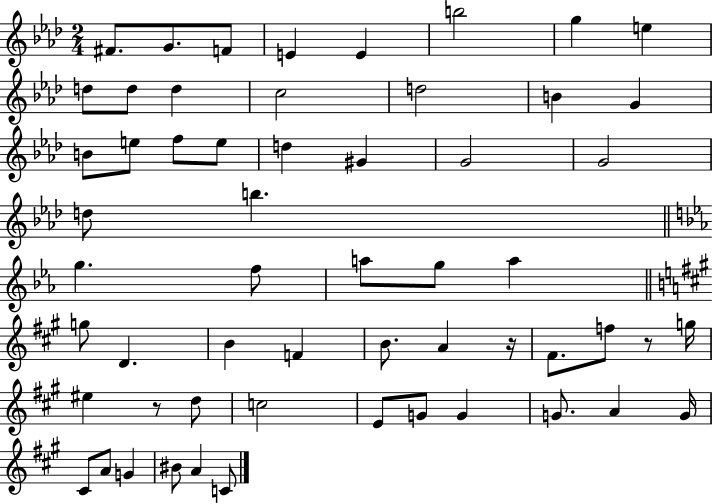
{
  \clef treble
  \numericTimeSignature
  \time 2/4
  \key aes \major
  fis'8. g'8. f'8 | e'4 e'4 | b''2 | g''4 e''4 | \break d''8 d''8 d''4 | c''2 | d''2 | b'4 g'4 | \break b'8 e''8 f''8 e''8 | d''4 gis'4 | g'2 | g'2 | \break d''8 b''4. | \bar "||" \break \key c \minor g''4. f''8 | a''8 g''8 a''4 | \bar "||" \break \key a \major g''8 d'4. | b'4 f'4 | b'8. a'4 r16 | fis'8. f''8 r8 g''16 | \break eis''4 r8 d''8 | c''2 | e'8 g'8 g'4 | g'8. a'4 g'16 | \break cis'8 a'8 g'4 | bis'8 a'4 c'8 | \bar "|."
}